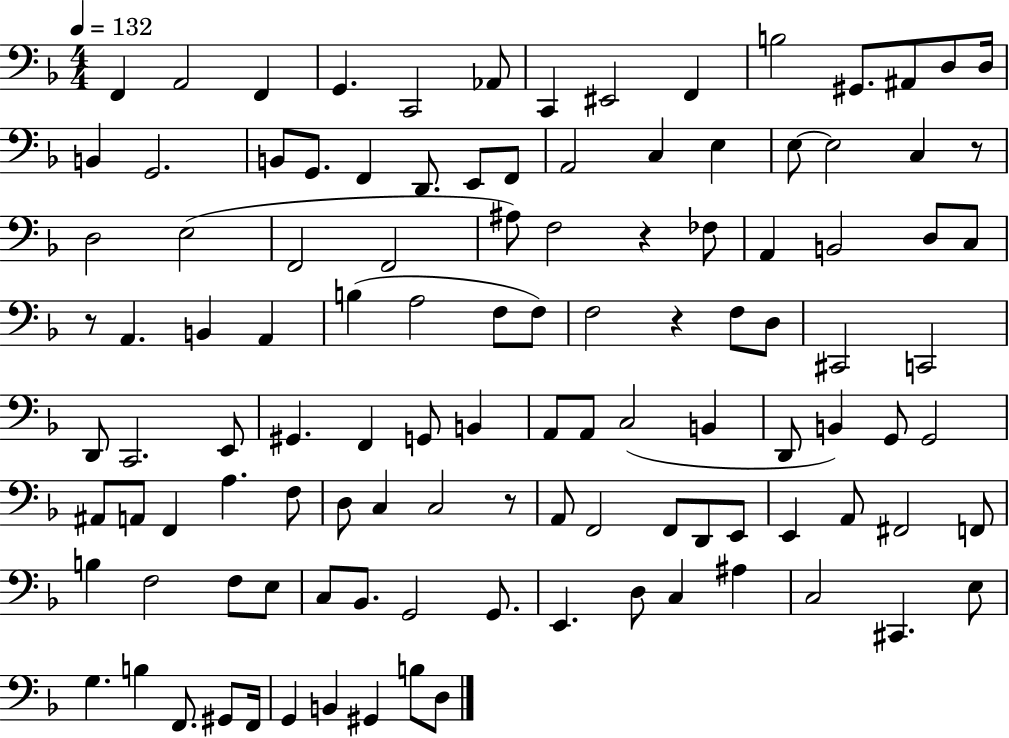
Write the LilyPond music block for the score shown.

{
  \clef bass
  \numericTimeSignature
  \time 4/4
  \key f \major
  \tempo 4 = 132
  f,4 a,2 f,4 | g,4. c,2 aes,8 | c,4 eis,2 f,4 | b2 gis,8. ais,8 d8 d16 | \break b,4 g,2. | b,8 g,8. f,4 d,8. e,8 f,8 | a,2 c4 e4 | e8~ e2 c4 r8 | \break d2 e2( | f,2 f,2 | ais8) f2 r4 fes8 | a,4 b,2 d8 c8 | \break r8 a,4. b,4 a,4 | b4( a2 f8 f8) | f2 r4 f8 d8 | cis,2 c,2 | \break d,8 c,2. e,8 | gis,4. f,4 g,8 b,4 | a,8 a,8 c2( b,4 | d,8 b,4) g,8 g,2 | \break ais,8 a,8 f,4 a4. f8 | d8 c4 c2 r8 | a,8 f,2 f,8 d,8 e,8 | e,4 a,8 fis,2 f,8 | \break b4 f2 f8 e8 | c8 bes,8. g,2 g,8. | e,4. d8 c4 ais4 | c2 cis,4. e8 | \break g4. b4 f,8. gis,8 f,16 | g,4 b,4 gis,4 b8 d8 | \bar "|."
}